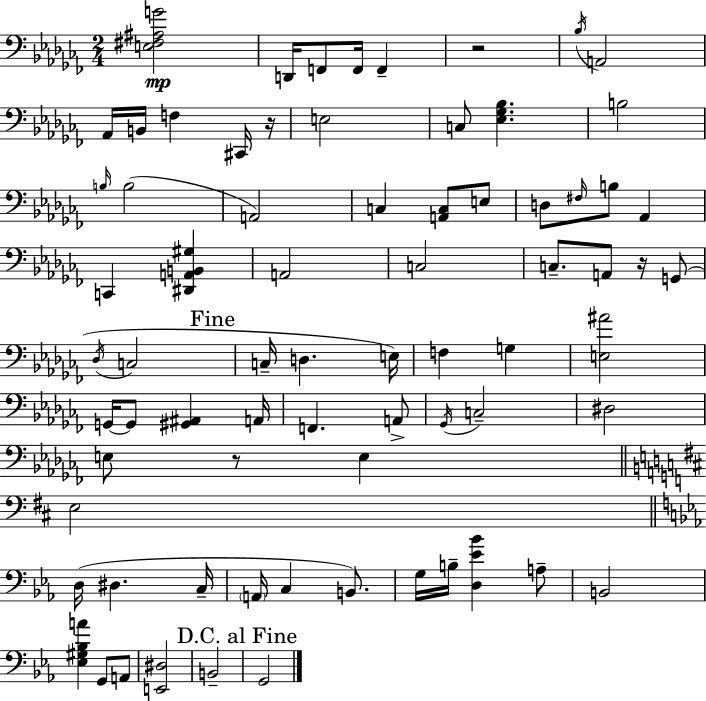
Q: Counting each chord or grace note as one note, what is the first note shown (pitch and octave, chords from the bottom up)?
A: [E3,F#3,A#3,G4]